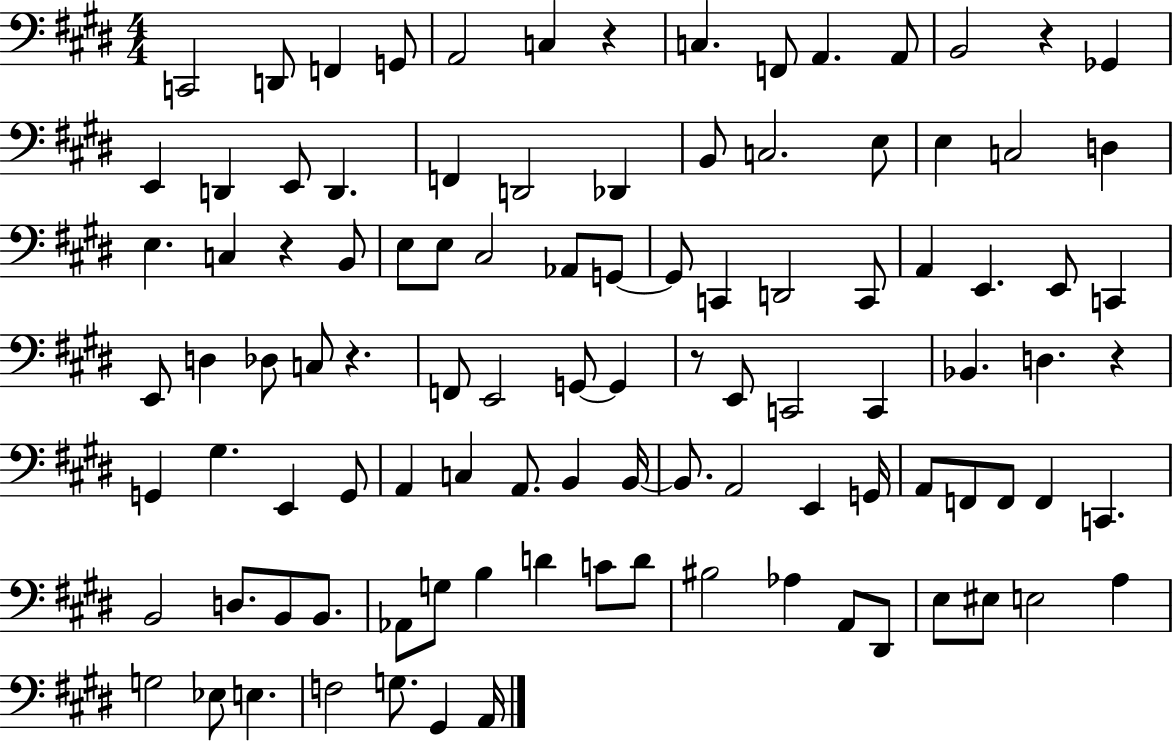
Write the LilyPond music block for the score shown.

{
  \clef bass
  \numericTimeSignature
  \time 4/4
  \key e \major
  c,2 d,8 f,4 g,8 | a,2 c4 r4 | c4. f,8 a,4. a,8 | b,2 r4 ges,4 | \break e,4 d,4 e,8 d,4. | f,4 d,2 des,4 | b,8 c2. e8 | e4 c2 d4 | \break e4. c4 r4 b,8 | e8 e8 cis2 aes,8 g,8~ | g,8 c,4 d,2 c,8 | a,4 e,4. e,8 c,4 | \break e,8 d4 des8 c8 r4. | f,8 e,2 g,8~ g,4 | r8 e,8 c,2 c,4 | bes,4. d4. r4 | \break g,4 gis4. e,4 g,8 | a,4 c4 a,8. b,4 b,16~ | b,8. a,2 e,4 g,16 | a,8 f,8 f,8 f,4 c,4. | \break b,2 d8. b,8 b,8. | aes,8 g8 b4 d'4 c'8 d'8 | bis2 aes4 a,8 dis,8 | e8 eis8 e2 a4 | \break g2 ees8 e4. | f2 g8. gis,4 a,16 | \bar "|."
}